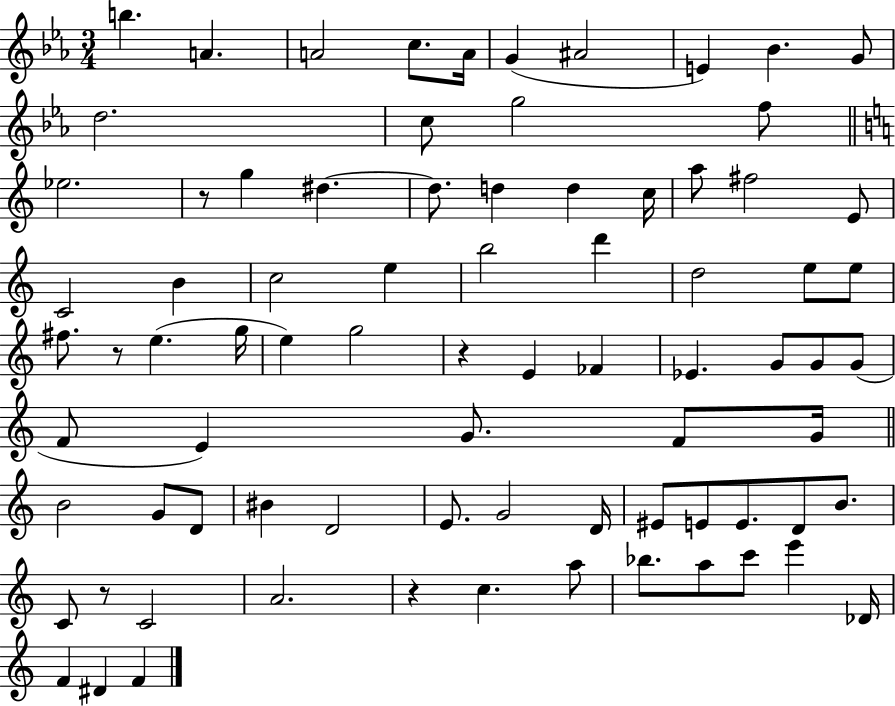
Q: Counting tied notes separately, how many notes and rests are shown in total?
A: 80